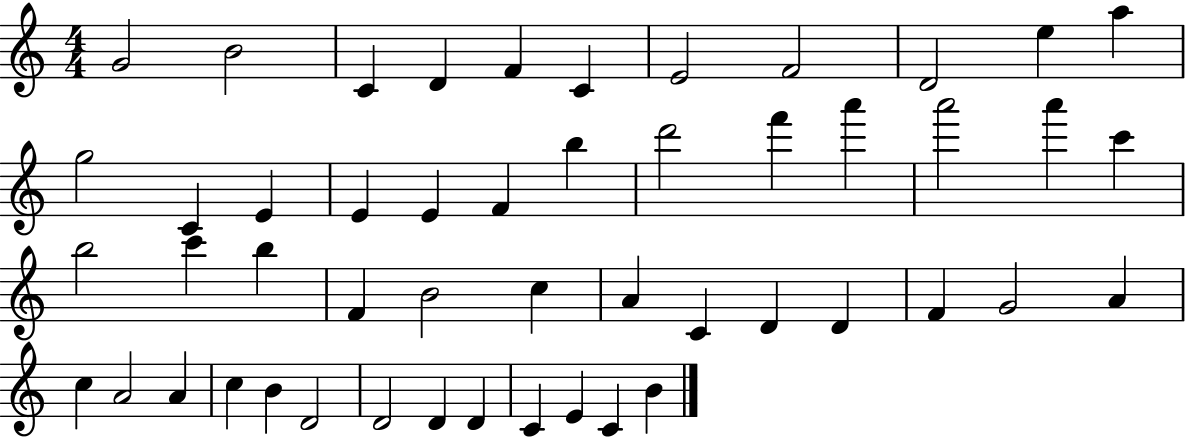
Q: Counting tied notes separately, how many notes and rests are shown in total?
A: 50